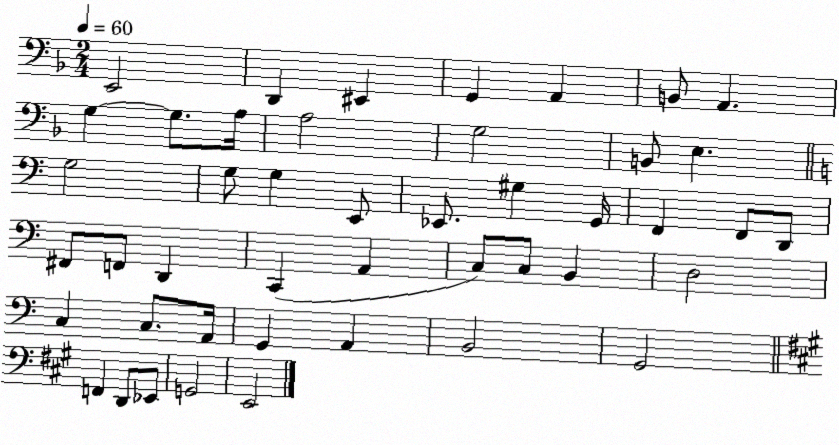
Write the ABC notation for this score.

X:1
T:
M:2/4
L:1/8
Q:1/4=60
K:F clef=bass
E,,4 | D,,2 ^E,,2 | G,,2 A,,2 | =B,, A,,3 |
G,2- G,3/2 A,/2 | A,4 | G,4 | =B,, E,3 ||
K:C clef=bass
G,4 | G, G,2 E,, | _E,,3/2 ^G,2 =G,,/2 | F,,2 F,, D,, |
^F,, =F,, D,,2 | (C,,2 A,,2 | C,) C, B,,2 | D,4 |
C,2 C,3/2 A,,/2 | G,,2 A,,2 | B,,4 | G,,4 ||
K:A clef=bass
=F,,2 D,, _E,, | =G,,4 | E,,4 |]